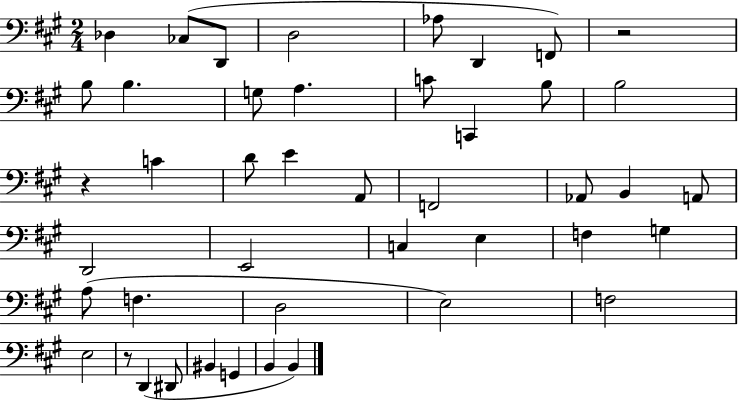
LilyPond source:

{
  \clef bass
  \numericTimeSignature
  \time 2/4
  \key a \major
  des4 ces8( d,8 | d2 | aes8 d,4 f,8) | r2 | \break b8 b4. | g8 a4. | c'8 c,4 b8 | b2 | \break r4 c'4 | d'8 e'4 a,8 | f,2 | aes,8 b,4 a,8 | \break d,2 | e,2 | c4 e4 | f4 g4 | \break a8( f4. | d2 | e2) | f2 | \break e2 | r8 d,4( dis,8 | bis,4 g,4 | b,4 b,4) | \break \bar "|."
}